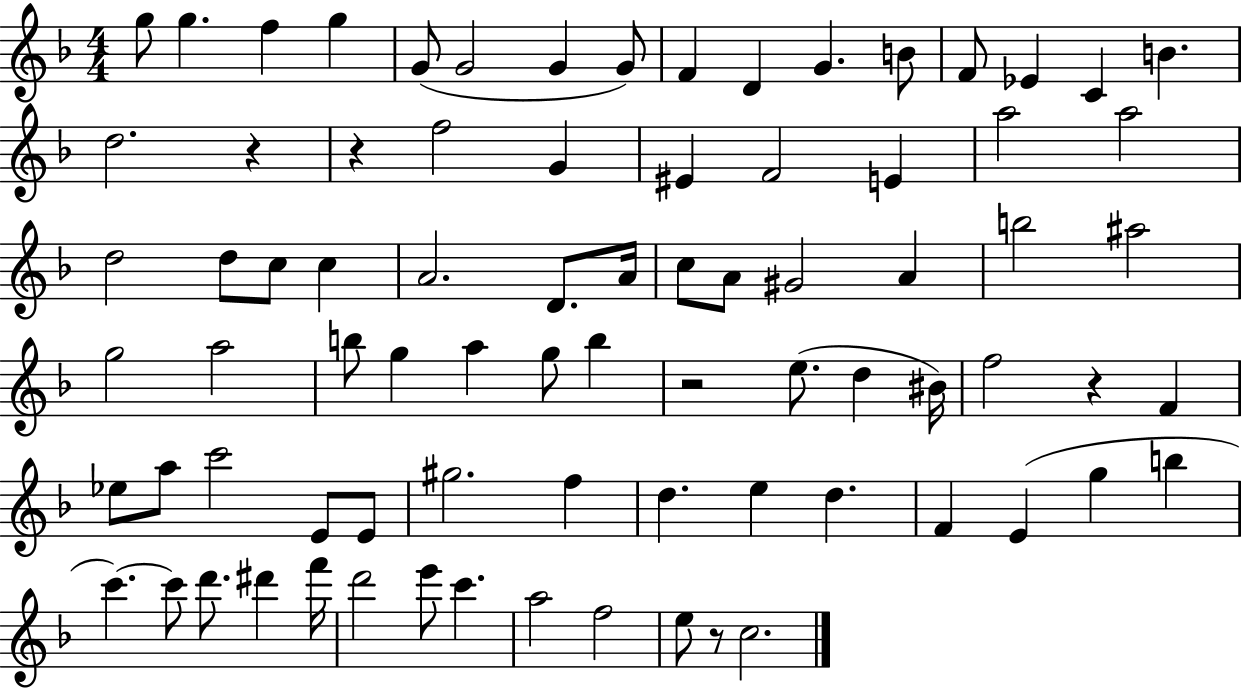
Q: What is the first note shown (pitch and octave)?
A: G5